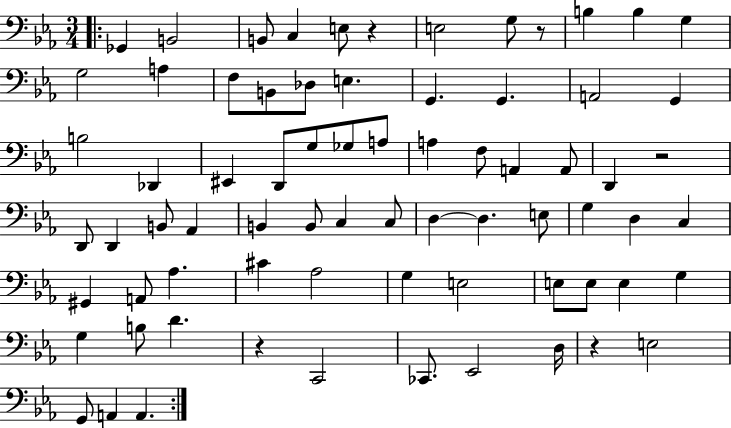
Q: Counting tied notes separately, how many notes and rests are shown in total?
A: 73